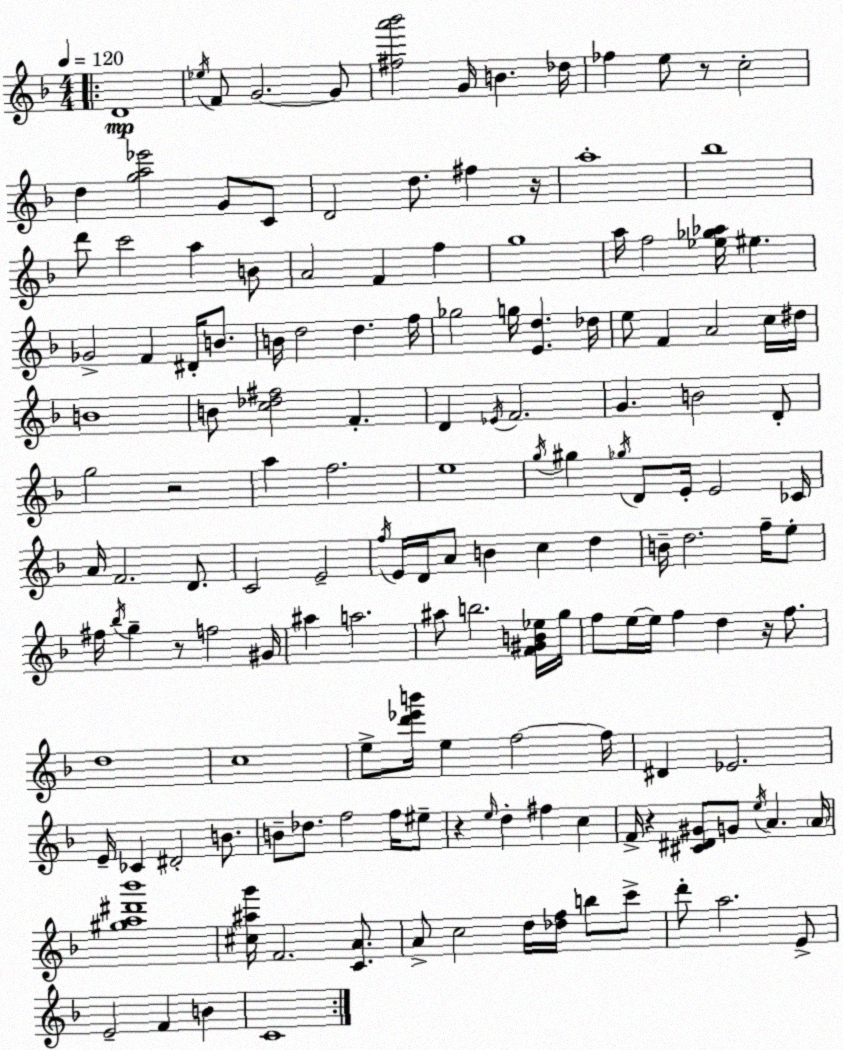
X:1
T:
M:4/4
L:1/8
Q:1/4=120
K:Dm
|: !mp!D8 | {/_e/2} F G6- G | [^fa'b']4 G/2 =B3 _d/2 | _f2 e z .c4 |
d2 [ga_e']4 G C | D4 d3/2 ^f2 z/2 | .a8 | b8 |
d' c'4 a2 =B | A4 F2 f2 | g8 | a/2 f4 [_e_g_a]/2 ^e3 |
!accent!_G4 F2 .^D/2 =B3/2 | =B/2 d4 d3 f/2 | _g4 =g/2 [Ed]3 _d/2 | e F2 A4 c/2 ^d/2 |
=B8 | =B [c_d^f]4 .=F3 | D2 {/_E/2} F6 | G3 =B4 .D |
g4 z4 | a2 f6 | e8 | {/g/2} ^g2 {/_g/2} D .E/2 E4 _C/2 |
A/2 F6 D3/2 | C4 !tenuto!E4 | {/f/2} E/2 D/2 A =B2 c2 d2 | !tenuto!=B/2 d6 !tenuto!f/2 .e |
^f/2 {/b/2} !tenuto!g2 z =f4 ^G/2 | ^a2 =a6 | ^a =b6 [F^G=B_e]/2 =g/2 | f e/2- e/2 f2 d2 z/2 f3/2 |
d8 | c8 | !accent!e [d'_e'=b']/2 =e2 f4- f/2 | ^D2 _E6 |
!tenuto!E/2 _C2 .^D4 =B3/2 | !tenuto!=B _d3/2 f4 f/2 !tenuto!^e | z2 {e/2} .d2 ^f2 c2 | !accent!F/2 z2 [^C^D^G] =G {/e/2} A3 A/2 |
[^ga^d'b']8 | [^c^ag']/2 F6 [=C=A]3/2 | !accent!A c4 d/2 [_df]/2 =b !accent!c' | .d' a6 !accent!E |
!tenuto!E4 F2 =B2 | C8 :|